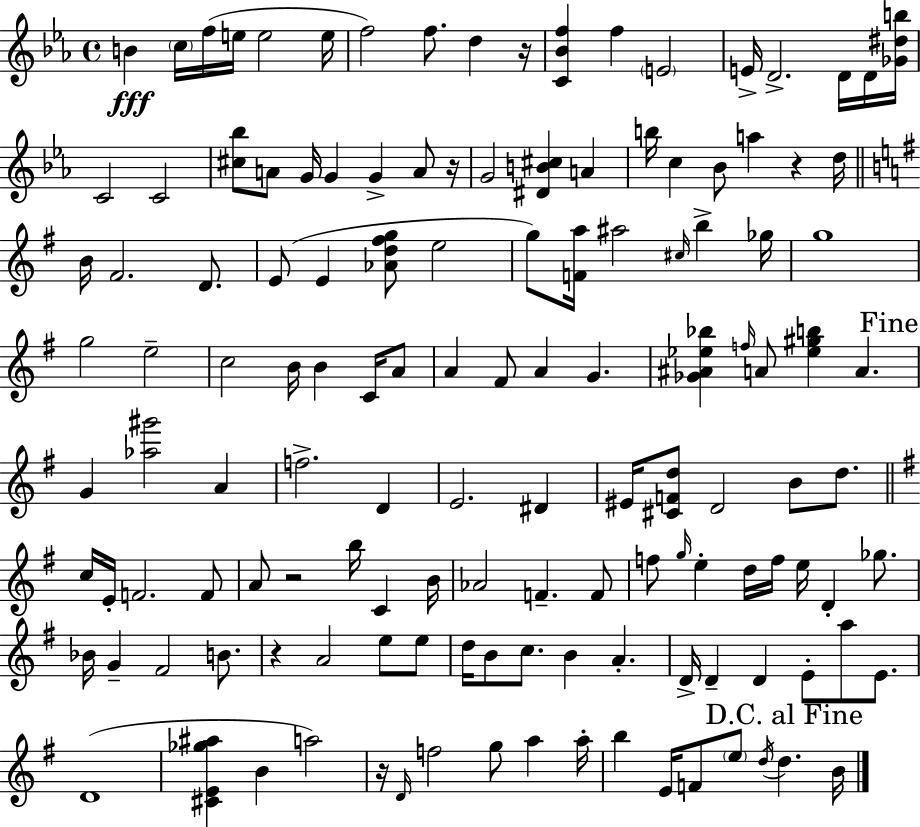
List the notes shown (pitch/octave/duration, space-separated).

B4/q C5/s F5/s E5/s E5/h E5/s F5/h F5/e. D5/q R/s [C4,Bb4,F5]/q F5/q E4/h E4/s D4/h. D4/s D4/s [Gb4,D#5,B5]/s C4/h C4/h [C#5,Bb5]/e A4/e G4/s G4/q G4/q A4/e R/s G4/h [D#4,B4,C#5]/q A4/q B5/s C5/q Bb4/e A5/q R/q D5/s B4/s F#4/h. D4/e. E4/e E4/q [Ab4,D5,F#5,G5]/e E5/h G5/e [F4,A5]/s A#5/h {C#5/s} B5/q Gb5/s G5/w G5/h E5/h C5/h B4/s B4/q C4/s A4/e A4/q F#4/e A4/q G4/q. [Gb4,A#4,Eb5,Bb5]/q {F5/s} A4/e [Eb5,G#5,B5]/q A4/q. G4/q [Ab5,G#6]/h A4/q F5/h. D4/q E4/h. D#4/q E#4/s [C#4,F4,D5]/e D4/h B4/e D5/e. C5/s E4/s F4/h. F4/e A4/e R/h B5/s C4/q B4/s Ab4/h F4/q. F4/e F5/e {G5/s} E5/q D5/s F5/s E5/s D4/q Gb5/e. Bb4/s G4/q F#4/h B4/e. R/q A4/h E5/e E5/e D5/s B4/e C5/e. B4/q A4/q. D4/s D4/q D4/q E4/e A5/e E4/e. D4/w [C#4,E4,Gb5,A#5]/q B4/q A5/h R/s {D4/s} F5/h G5/e A5/q A5/s B5/q E4/s F4/e E5/e {D5/s} D5/q. B4/s